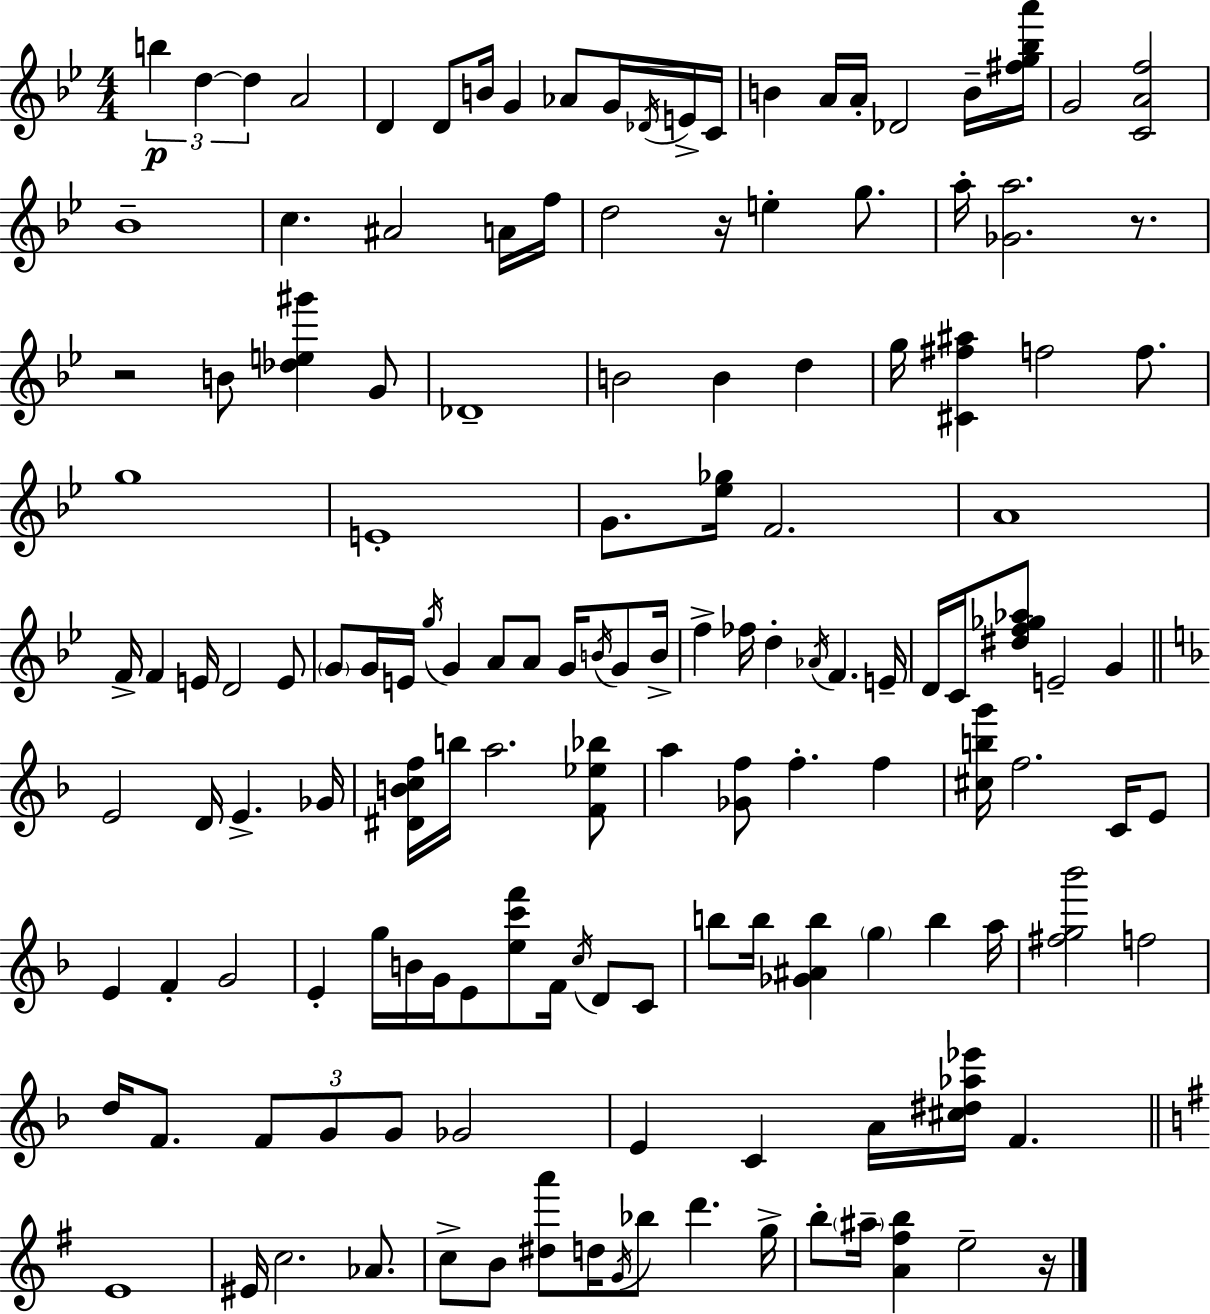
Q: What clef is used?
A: treble